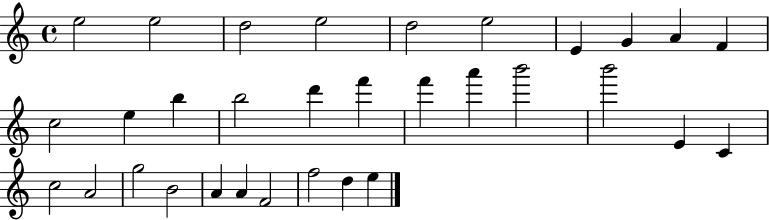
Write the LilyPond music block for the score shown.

{
  \clef treble
  \time 4/4
  \defaultTimeSignature
  \key c \major
  e''2 e''2 | d''2 e''2 | d''2 e''2 | e'4 g'4 a'4 f'4 | \break c''2 e''4 b''4 | b''2 d'''4 f'''4 | f'''4 a'''4 b'''2 | b'''2 e'4 c'4 | \break c''2 a'2 | g''2 b'2 | a'4 a'4 f'2 | f''2 d''4 e''4 | \break \bar "|."
}